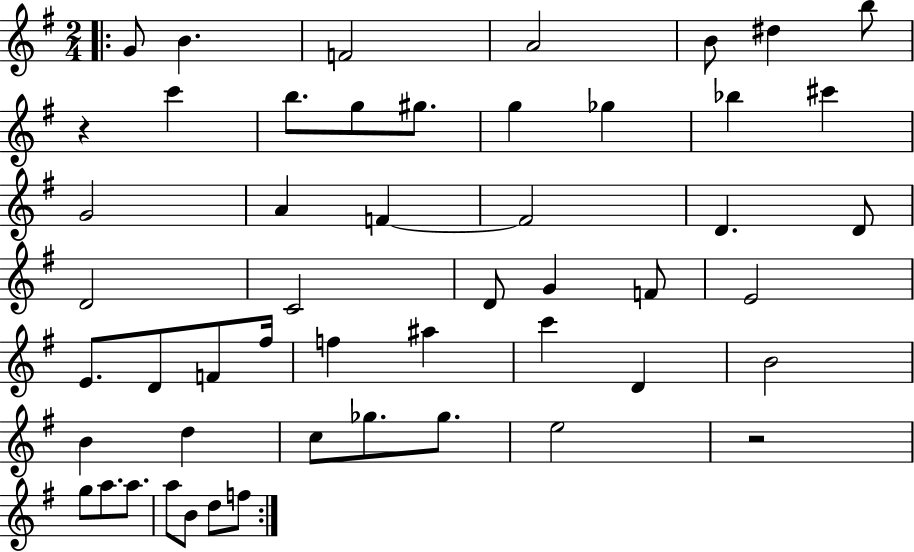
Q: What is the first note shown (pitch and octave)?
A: G4